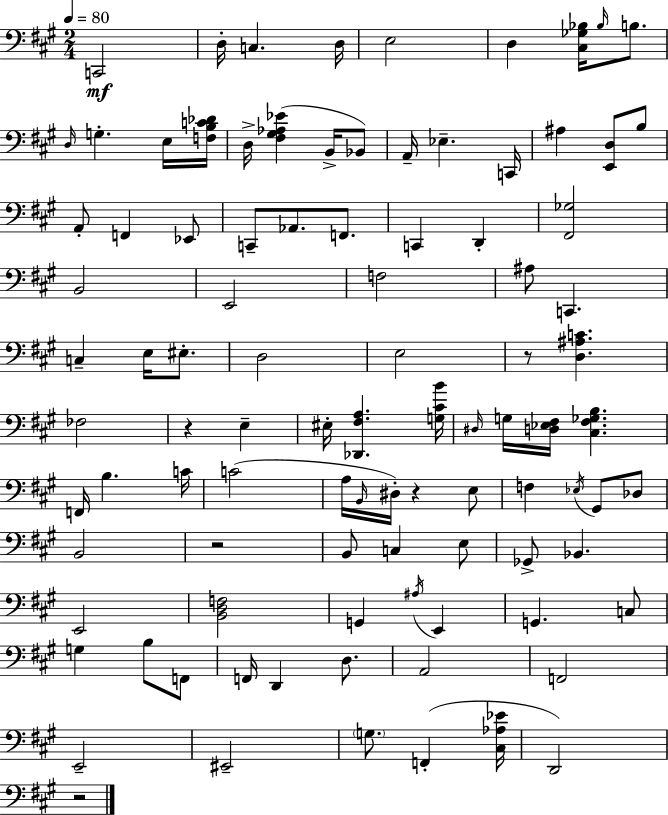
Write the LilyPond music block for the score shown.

{
  \clef bass
  \numericTimeSignature
  \time 2/4
  \key a \major
  \tempo 4 = 80
  c,2\mf | d16-. c4. d16 | e2 | d4 <cis ges bes>16 \grace { bes16 } b8. | \break \grace { d16 } g4.-. e16 <f b c' des'>16 | d16-> <fis gis aes ees'>4( b,16-> bes,8) | a,16-- ees4.-- c,16 | ais4 <e, d>8 b8 | \break a,8-. f,4 ees,8 | c,8-- aes,8. f,8. | c,4 d,4-. | <fis, ges>2 | \break b,2 | e,2 | f2 | ais8 c,4. | \break c4-- e16 eis8.-. | d2 | e2 | r8 <d ais c'>4. | \break fes2 | r4 e4-- | eis16-. <des, fis a>4. <g cis' b'>16 | \grace { dis16 } g16 <d ees fis>16 <cis fis ges b>4. | \break f,16 b4. c'16 | c'2( | a16 \grace { b,16 } dis16-.) r4 e8 | f4 \acciaccatura { ees16 } gis,8 des8 | \break b,2 | r2 | b,8 c4 e8 | ges,8-> bes,4. | \break e,2 | <b, d f>2 | g,4 \acciaccatura { ais16 } e,4 | g,4. c8 | \break g4 b8 f,8 | f,16 d,4 d8. | a,2 | f,2 | \break e,2-- | eis,2-- | \parenthesize g8. f,4-.( <cis aes ees'>16 | d,2) | \break r2 | \bar "|."
}